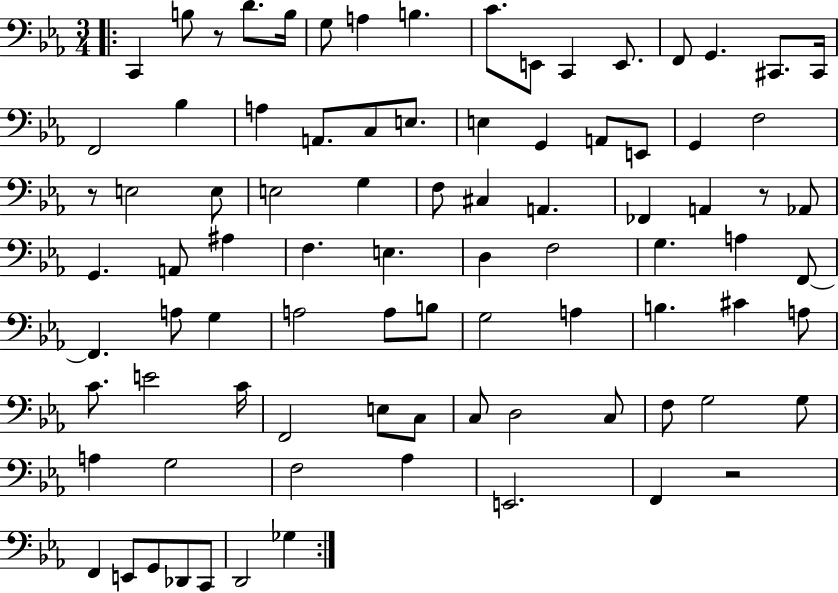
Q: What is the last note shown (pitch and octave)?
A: Gb3